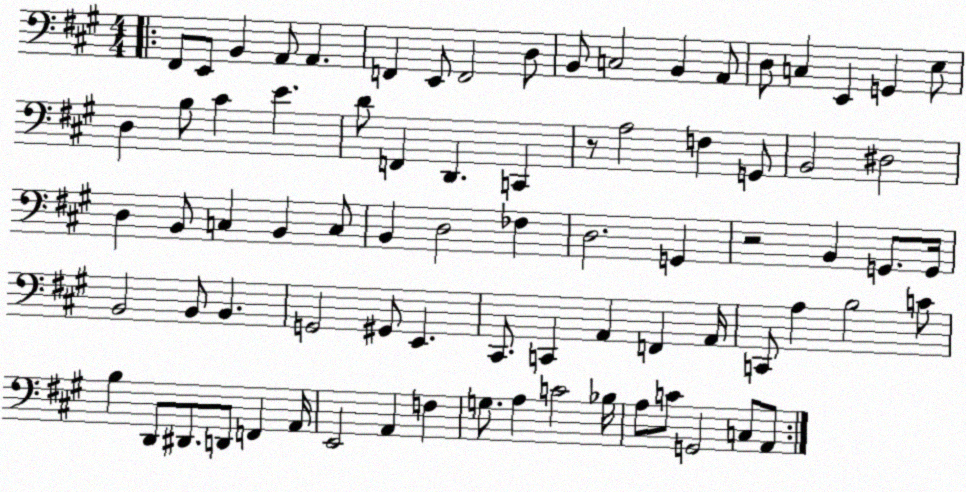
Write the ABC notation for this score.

X:1
T:
M:4/4
L:1/8
K:A clef=bass
|: F,, E,, B,,2 A,, A,,3 | =F,,2 E,, =F,,4 D, | B,, =C,4 B,,2 A,, | D, =C,2 E,,2 =G,,2 E, |
D,2 B, C2 E3 | D =F,,2 D,,3 =C,,2 | z A,4 =F,2 =G,, | B,,4 ^D,4 |
D,2 B,, =C,2 B,,2 =C, | B,,2 D,4 _F,2 | D,6 =G,,2 | z4 B,,2 =G,,3/2 =G,,/2 |
B,,4 B,, B,,3 | =G,,4 ^G,, E,,3 | C,,3/2 =C,,2 A,,2 =F,,2 A,,/2 | =C,, A,2 B,4 =C |
B,2 D,, ^D,,3/2 =D,, =F,,2 A,,/2 | E,,4 A,,2 =F,2 | =G,3/2 A,2 =C4 _B,/2 | A, =C =G,,4 =C, A,, :|